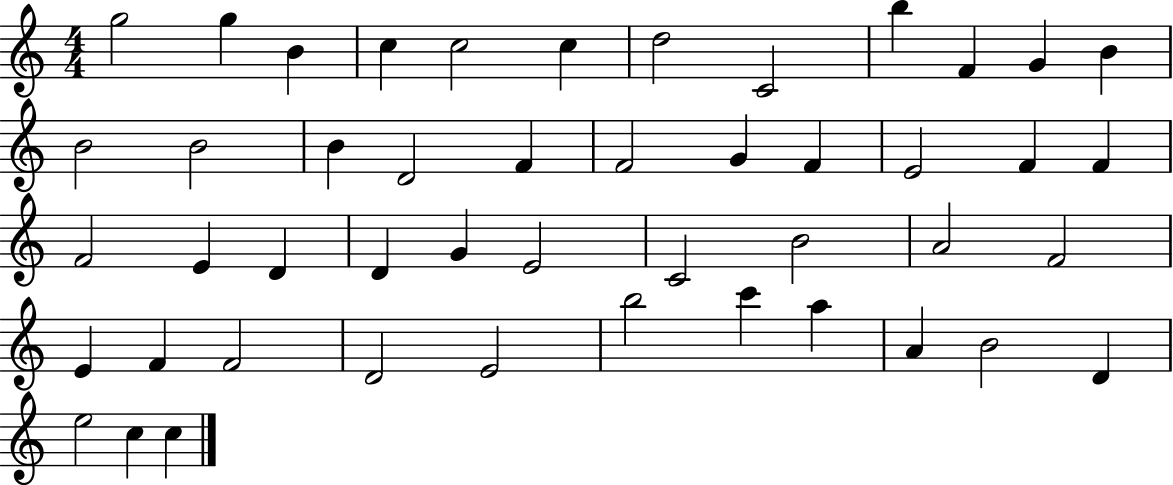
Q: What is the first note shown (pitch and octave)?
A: G5